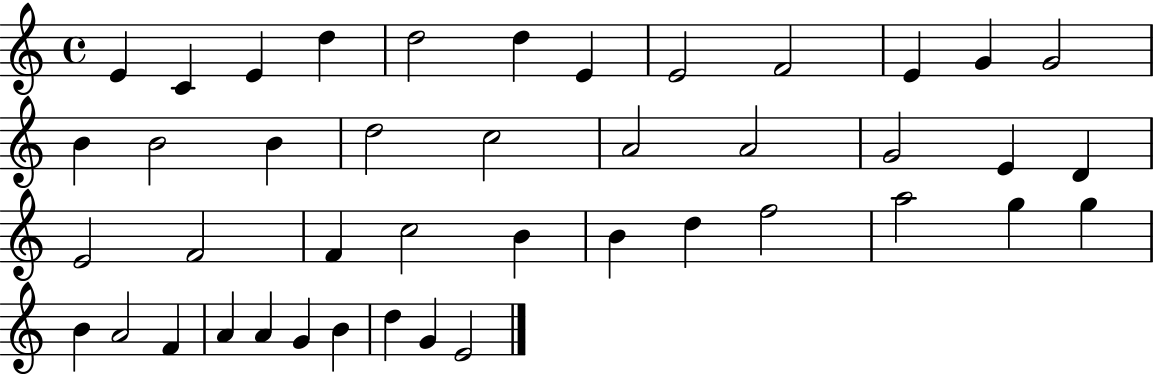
{
  \clef treble
  \time 4/4
  \defaultTimeSignature
  \key c \major
  e'4 c'4 e'4 d''4 | d''2 d''4 e'4 | e'2 f'2 | e'4 g'4 g'2 | \break b'4 b'2 b'4 | d''2 c''2 | a'2 a'2 | g'2 e'4 d'4 | \break e'2 f'2 | f'4 c''2 b'4 | b'4 d''4 f''2 | a''2 g''4 g''4 | \break b'4 a'2 f'4 | a'4 a'4 g'4 b'4 | d''4 g'4 e'2 | \bar "|."
}